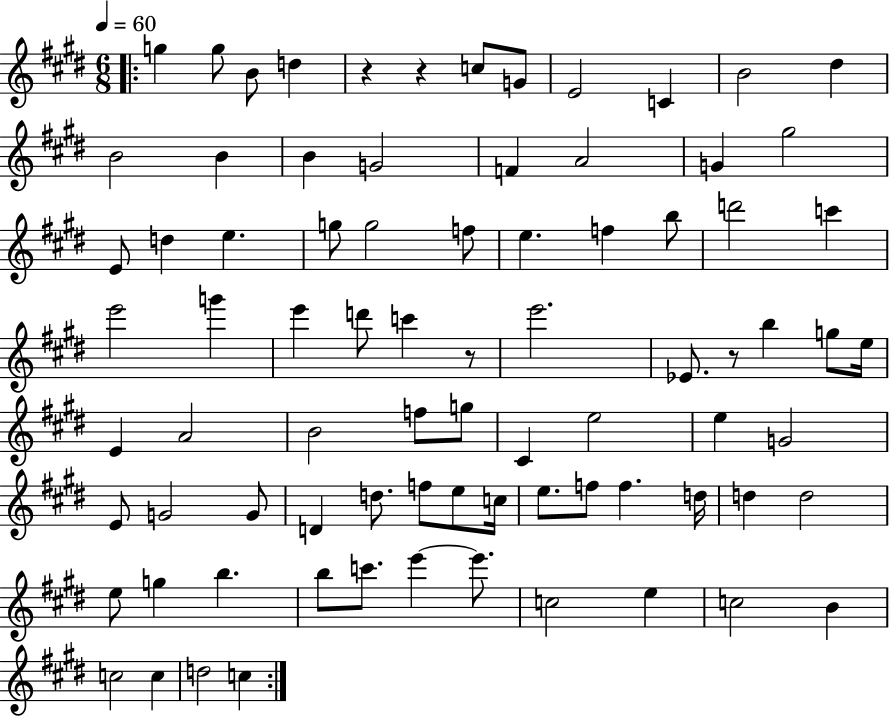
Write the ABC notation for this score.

X:1
T:
M:6/8
L:1/8
Q:1/4=60
K:E
|: =g2 =g B =d2 | z2 z2 =c =G | E4 =C2 | B4 d2 |
B4 B2 | B2 =G4 | =F2 A4 | =G2 ^g4 |
E =d2 e3 | =g =g4 =f | e3 =f2 b | =d'4 =c'2 |
e'4 =g'2 | e'2 =d' =c'2 z | e'6 | _E3/2 z b2 =g =e/2 |
E2 A4 | B4 =f =g | C2 e4 | e2 =G4 |
E =G4 =G | =D2 =d3/2 =f e =c/2 | e3/2 =f =f3 =d/2 | =d2 =d4 |
e =g2 b3 | b =c'3/2 e'2- e'3/2 | =c4 e2 | =c4 B2 |
=c4 =c2 | =d4 =c2 :|